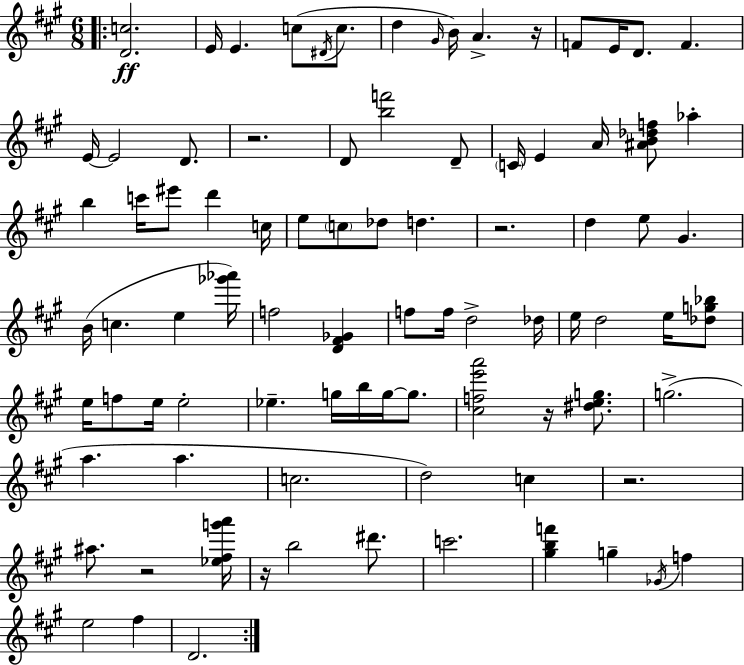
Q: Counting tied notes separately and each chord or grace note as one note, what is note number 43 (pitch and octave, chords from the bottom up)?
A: [D4,F#4,Gb4]